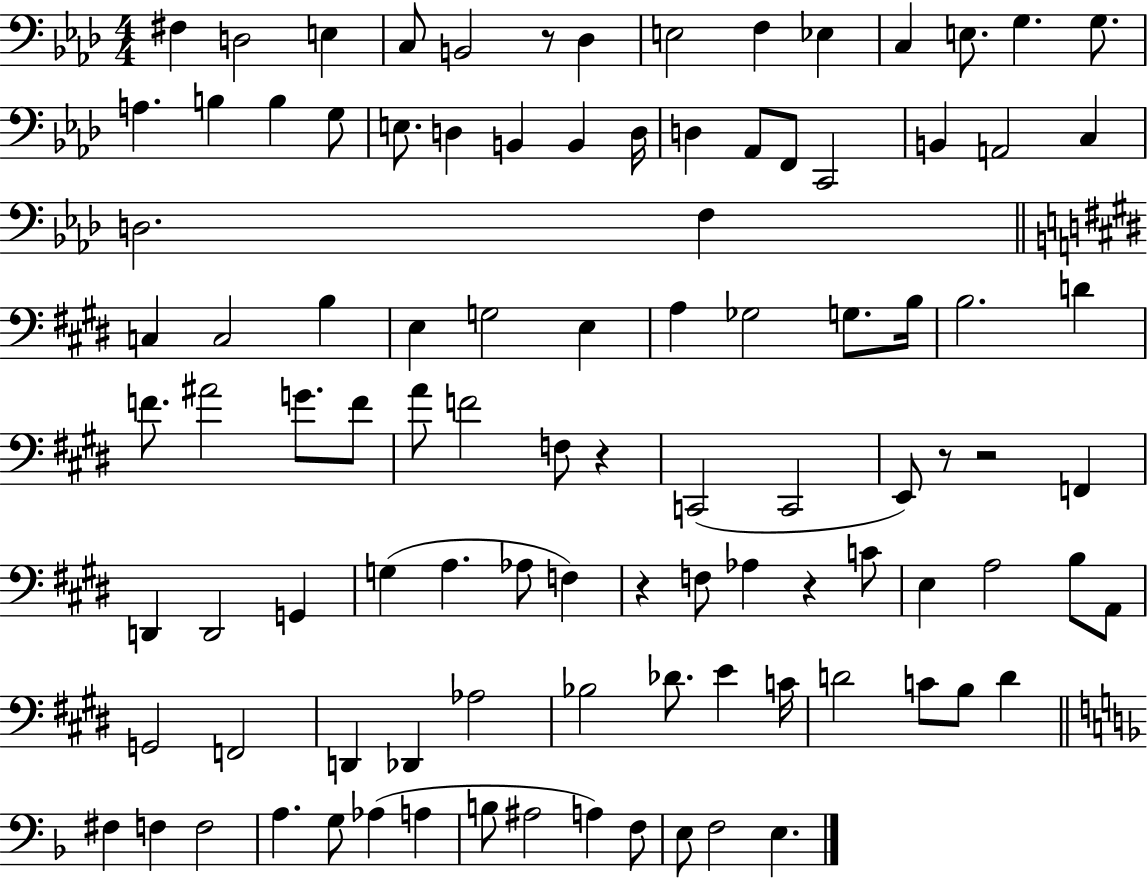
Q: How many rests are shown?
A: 6